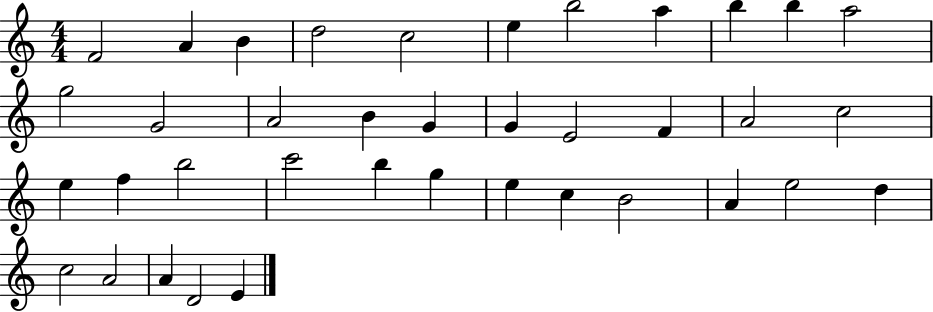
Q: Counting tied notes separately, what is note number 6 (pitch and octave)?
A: E5